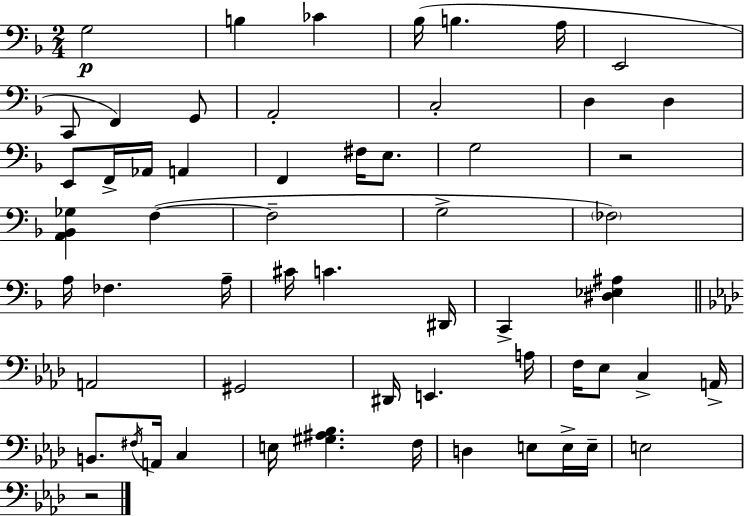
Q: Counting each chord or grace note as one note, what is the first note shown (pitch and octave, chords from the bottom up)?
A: G3